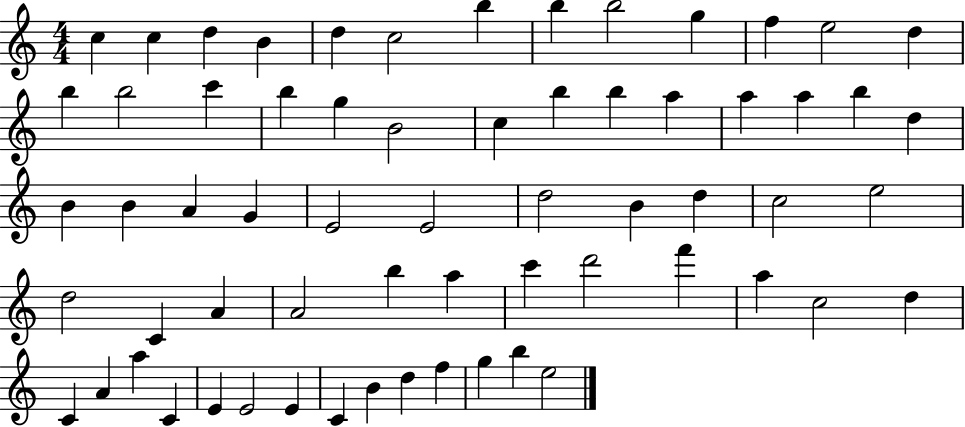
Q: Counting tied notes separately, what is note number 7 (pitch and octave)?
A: B5